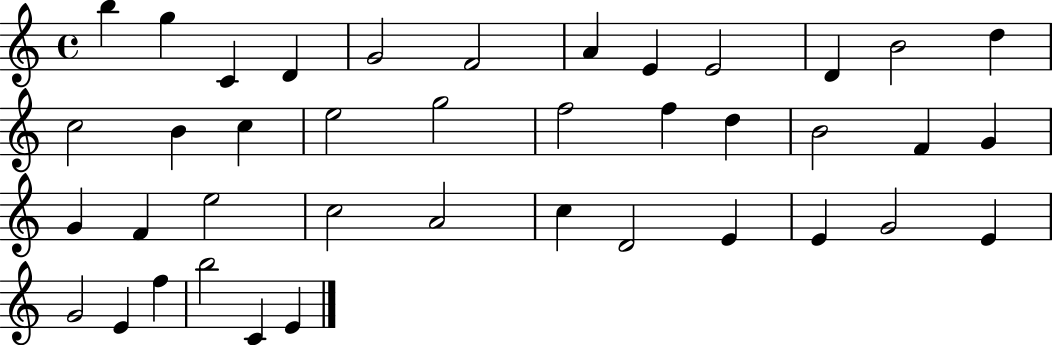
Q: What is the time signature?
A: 4/4